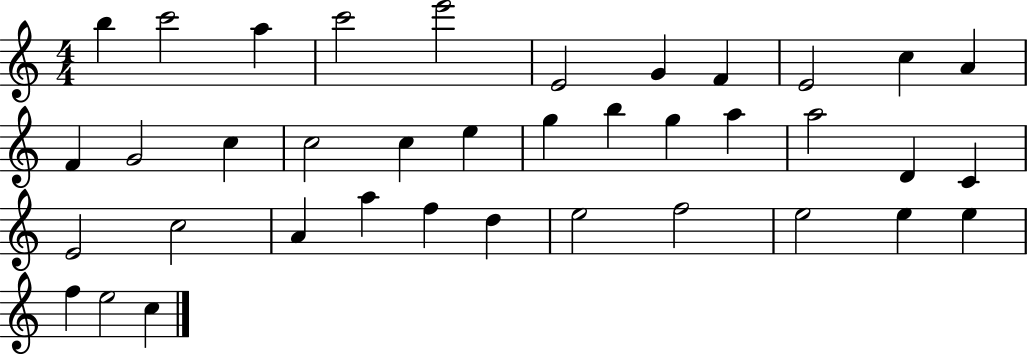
X:1
T:
M:4/4
L:1/8
K:C
b2 c'4 a2 | c'4 e'4 | E4 G2 F2 | E4 c2 A2 |
F2 G4 c2 | c4 c2 e2 | g2 b2 g2 a2 | a4 D2 C2 |
E4 c4 | A2 a2 f2 d2 | e4 f4 | e4 e2 e2 |
f2 e4 c2 |]